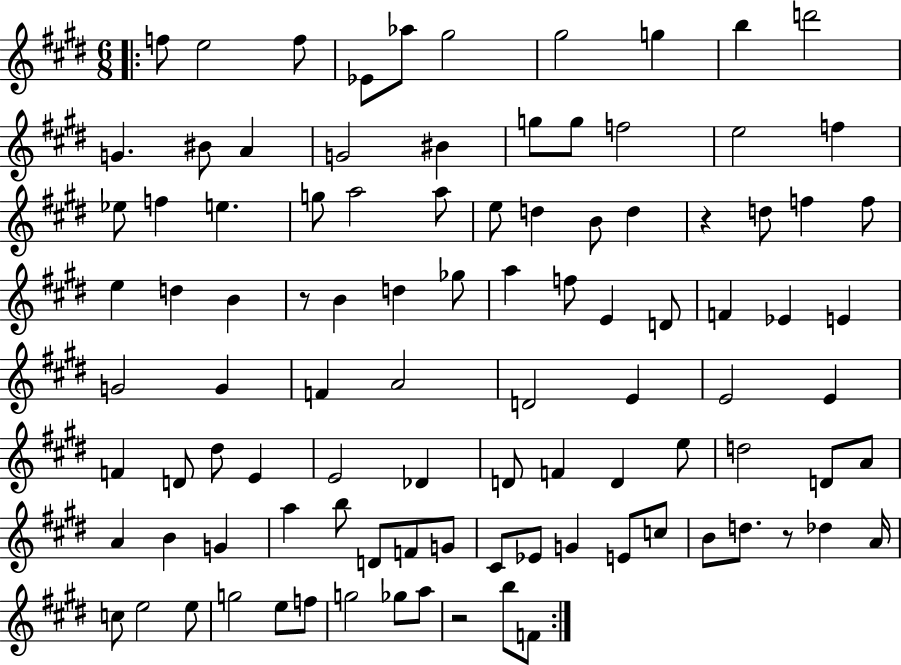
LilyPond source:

{
  \clef treble
  \numericTimeSignature
  \time 6/8
  \key e \major
  \repeat volta 2 { \bar ".|:" f''8 e''2 f''8 | ees'8 aes''8 gis''2 | gis''2 g''4 | b''4 d'''2 | \break g'4. bis'8 a'4 | g'2 bis'4 | g''8 g''8 f''2 | e''2 f''4 | \break ees''8 f''4 e''4. | g''8 a''2 a''8 | e''8 d''4 b'8 d''4 | r4 d''8 f''4 f''8 | \break e''4 d''4 b'4 | r8 b'4 d''4 ges''8 | a''4 f''8 e'4 d'8 | f'4 ees'4 e'4 | \break g'2 g'4 | f'4 a'2 | d'2 e'4 | e'2 e'4 | \break f'4 d'8 dis''8 e'4 | e'2 des'4 | d'8 f'4 d'4 e''8 | d''2 d'8 a'8 | \break a'4 b'4 g'4 | a''4 b''8 d'8 f'8 g'8 | cis'8 ees'8 g'4 e'8 c''8 | b'8 d''8. r8 des''4 a'16 | \break c''8 e''2 e''8 | g''2 e''8 f''8 | g''2 ges''8 a''8 | r2 b''8 f'8 | \break }
}